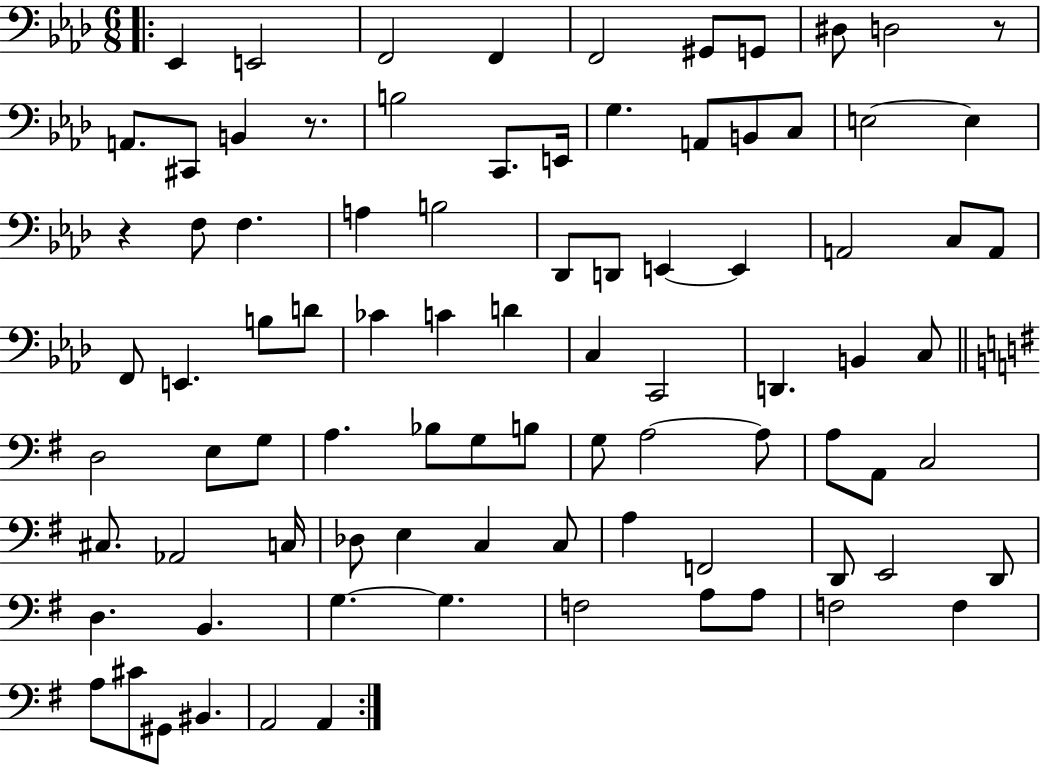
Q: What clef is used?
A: bass